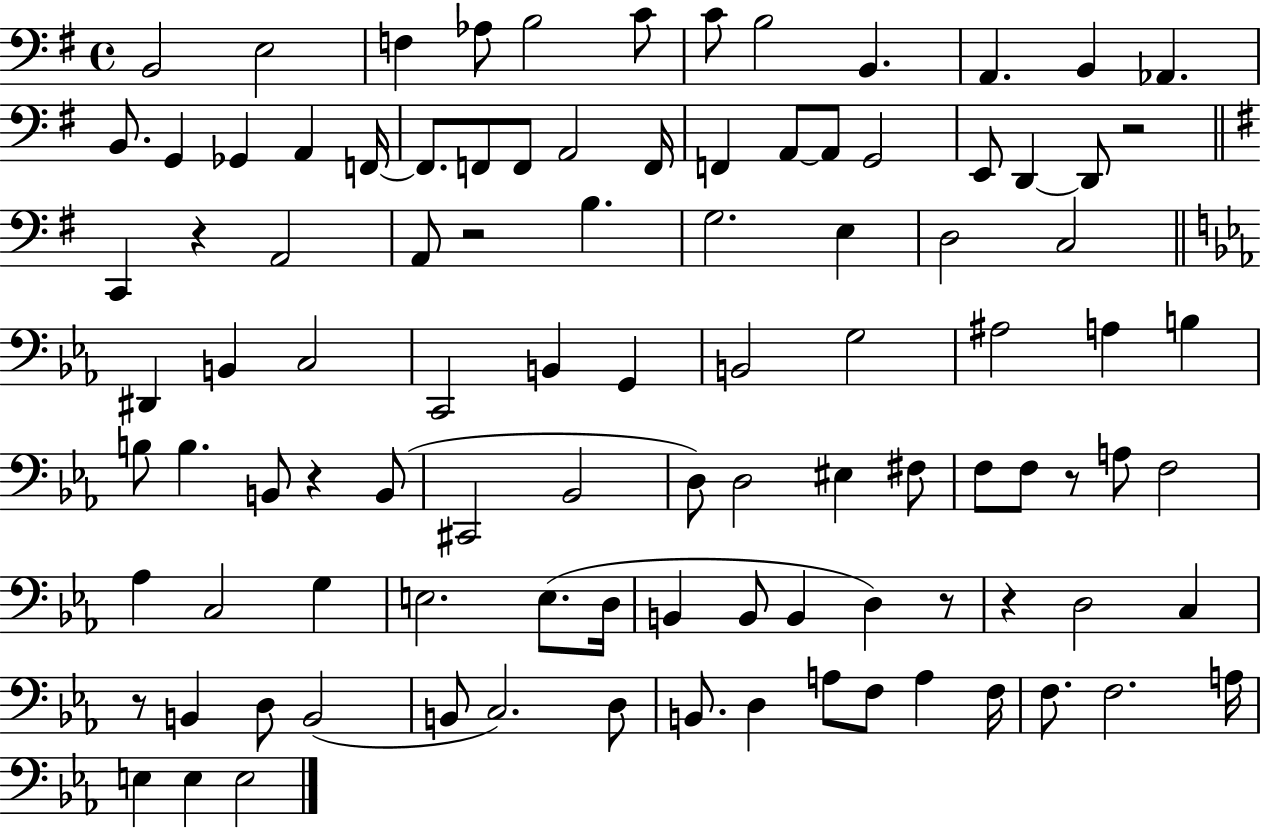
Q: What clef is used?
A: bass